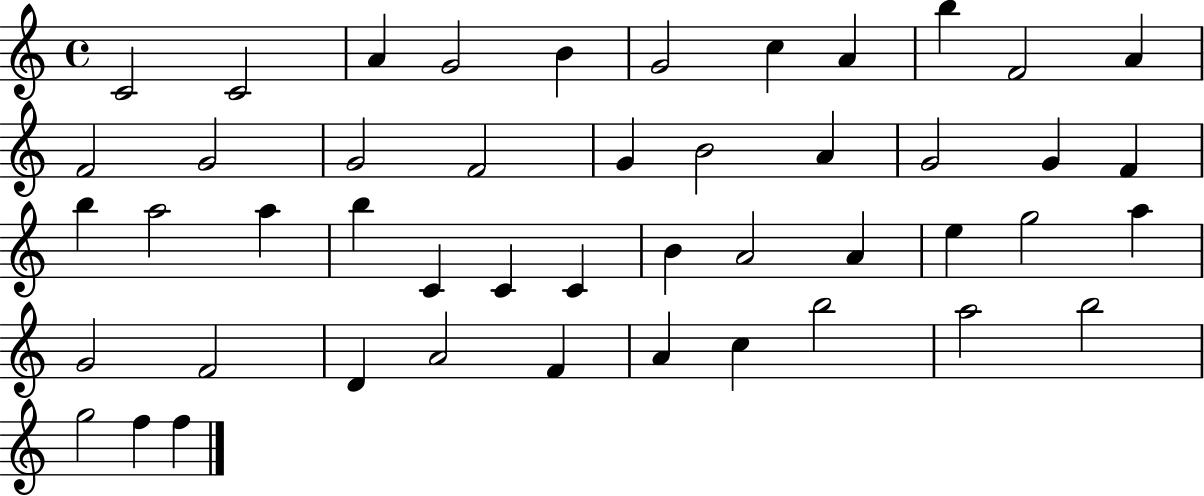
{
  \clef treble
  \time 4/4
  \defaultTimeSignature
  \key c \major
  c'2 c'2 | a'4 g'2 b'4 | g'2 c''4 a'4 | b''4 f'2 a'4 | \break f'2 g'2 | g'2 f'2 | g'4 b'2 a'4 | g'2 g'4 f'4 | \break b''4 a''2 a''4 | b''4 c'4 c'4 c'4 | b'4 a'2 a'4 | e''4 g''2 a''4 | \break g'2 f'2 | d'4 a'2 f'4 | a'4 c''4 b''2 | a''2 b''2 | \break g''2 f''4 f''4 | \bar "|."
}